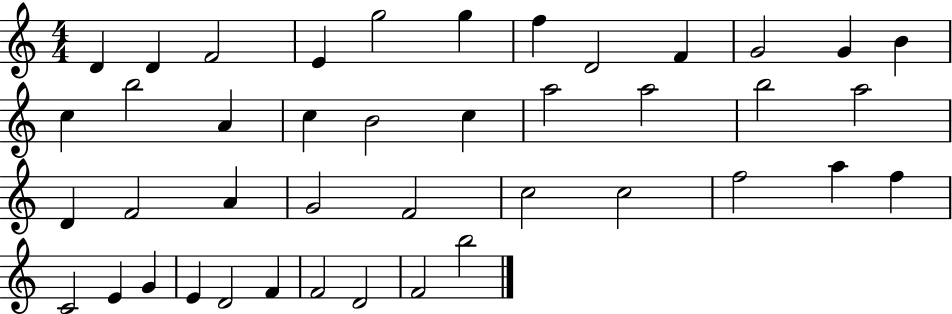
X:1
T:
M:4/4
L:1/8
K:C
D2 D2 F4 | E2 g4 g2 | f2 D4 F2 | G4 G2 B2 |
c2 b4 A2 | c2 B4 c2 | a4 a4 | b4 a4 |
D2 F4 A2 | G4 F4 | c4 c4 | f4 a2 f2 |
C4 E2 G2 | E2 D4 F2 | F4 D4 | F4 b4 |]